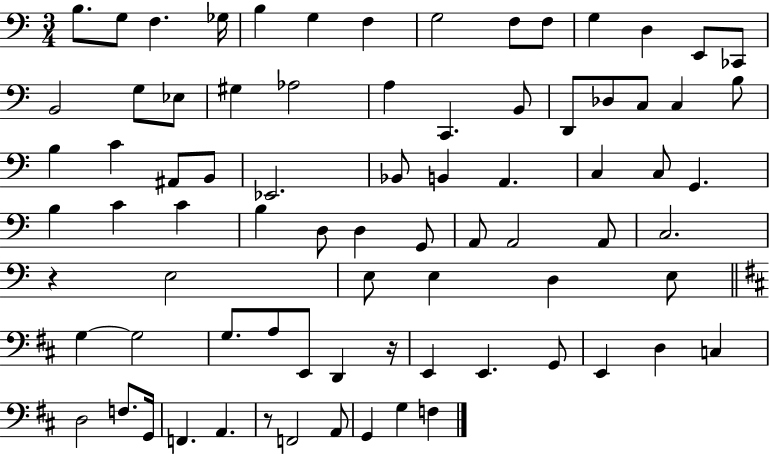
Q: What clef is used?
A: bass